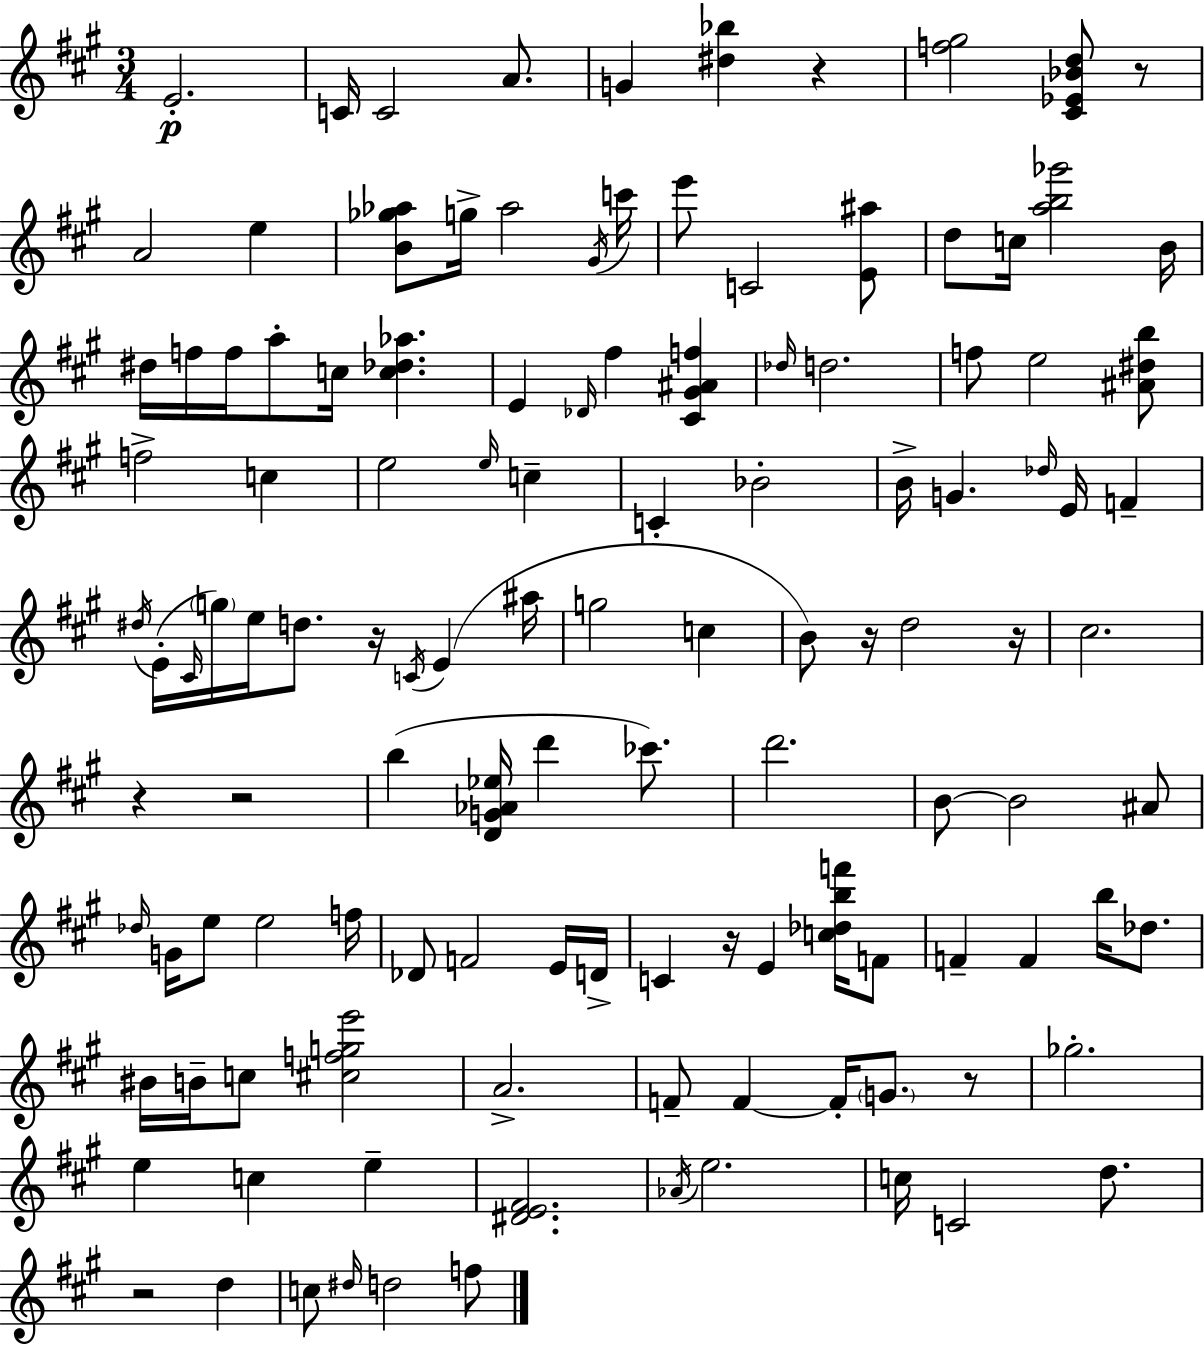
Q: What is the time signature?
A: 3/4